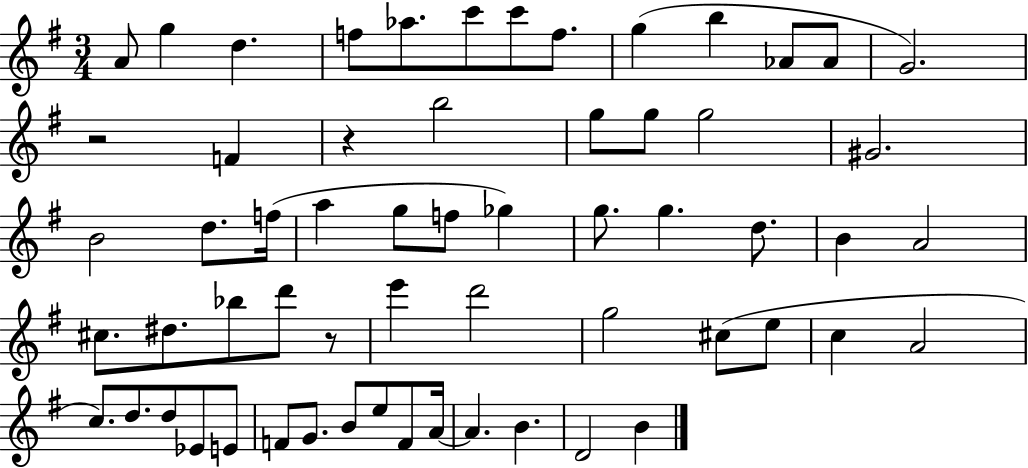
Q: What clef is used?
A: treble